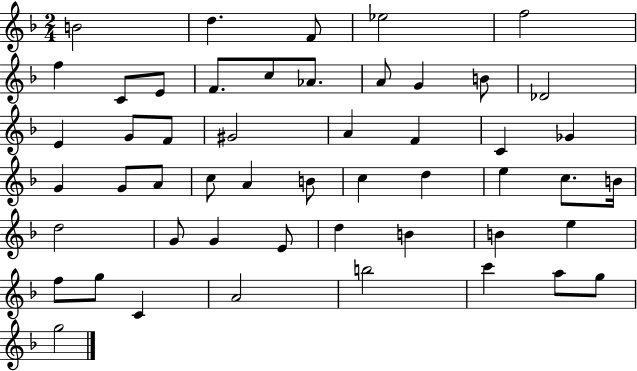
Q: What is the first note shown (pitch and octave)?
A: B4